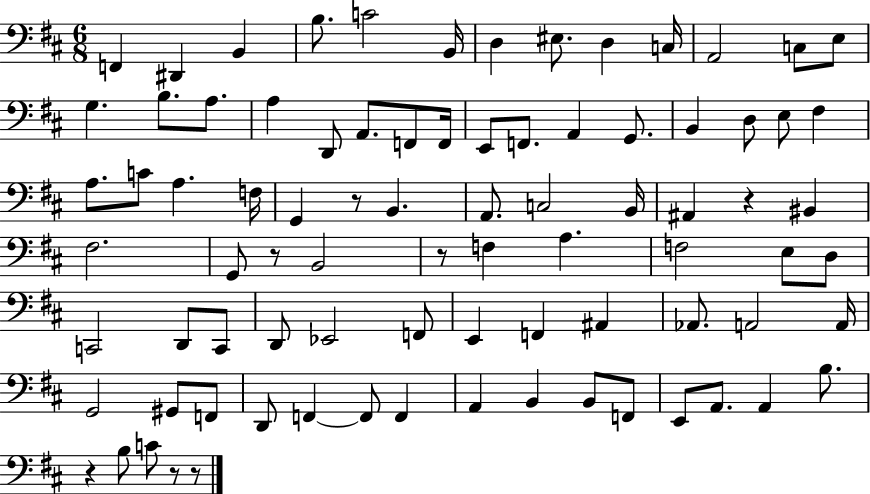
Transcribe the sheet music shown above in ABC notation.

X:1
T:
M:6/8
L:1/8
K:D clef=bass
=F,,2 ^D,,2 B,,2 | B,3/2 =C4 B,,/2 | D,2 ^E,3/2 D,2 =C,/2 | A,,4 =C, E, |
G,3 B,3/2 A,3/2 | A,2 D,, A,,3/2 =F,, =F,,/2 | E,, =F,,3/2 A,,2 G,,3/2 | B,,2 D, E, F,2 |
A,3/2 =C A,3 =F,/2 | G,,2 z B,,3 | A,,3/2 =C,4 B,,/2 | ^A,,2 z2 ^B,,2 |
F,6 | G,, z B,,4 | z =F,2 A,3 | =F,4 E, D, |
=C,,4 D,, =C,, | D,, _E,,4 =F,, | E,,2 =F,,2 ^A,,2 | _A,,3/2 =A,,4 =A,,/2 |
G,,4 ^G,, =F,, | D,, =F,,2- =F,, =F,,2 | A,,2 B,,2 B,, =F,, | E,, A,,3/2 A,,2 B,3/2 |
z2 B, =C z z |]